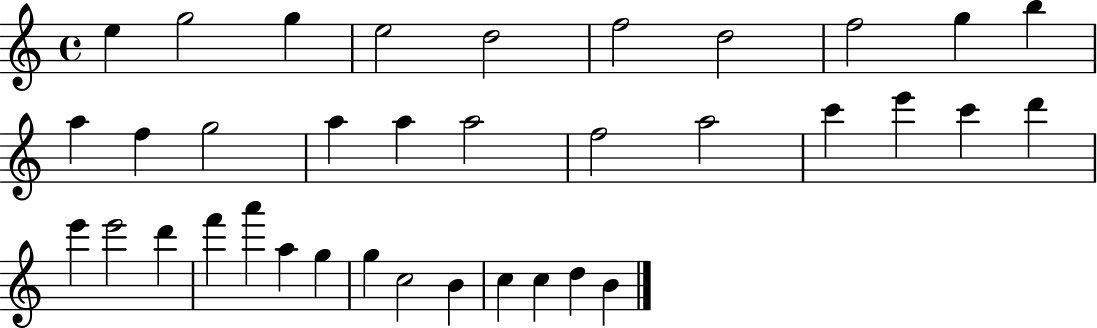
X:1
T:
M:C
L:1/8
K:C
e2 g4 g2 | e4 d4 | f4 d4 | f4 g2 b2 |
a2 f2 g4 | a2 a2 a4 | f4 a4 | c'2 e'2 c'2 d'2 |
e'2 e'4 d'2 | f'2 a'2 a2 g2 | g2 c4 B2 | c2 c2 d2 B2 |]